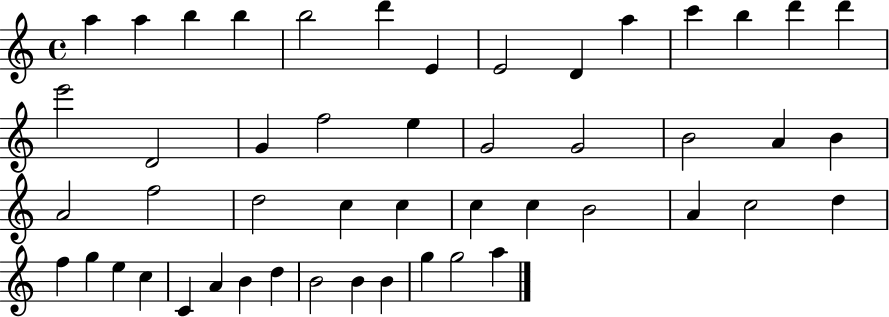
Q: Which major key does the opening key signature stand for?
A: C major